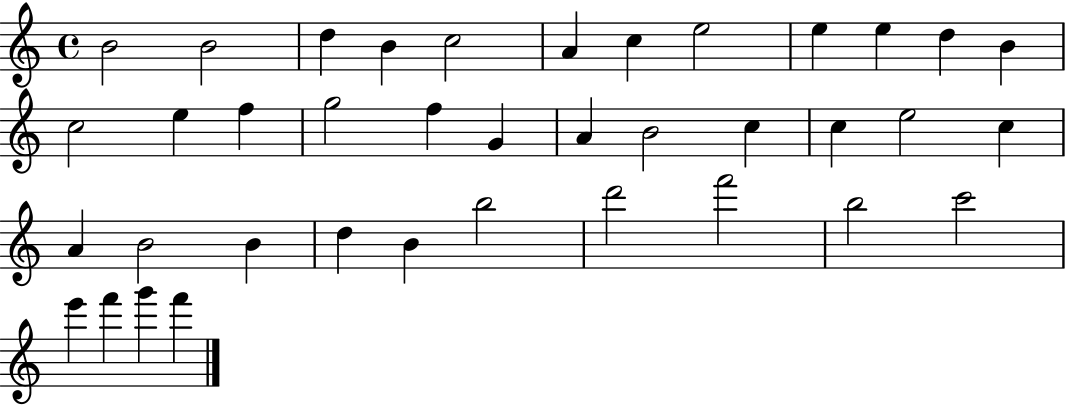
{
  \clef treble
  \time 4/4
  \defaultTimeSignature
  \key c \major
  b'2 b'2 | d''4 b'4 c''2 | a'4 c''4 e''2 | e''4 e''4 d''4 b'4 | \break c''2 e''4 f''4 | g''2 f''4 g'4 | a'4 b'2 c''4 | c''4 e''2 c''4 | \break a'4 b'2 b'4 | d''4 b'4 b''2 | d'''2 f'''2 | b''2 c'''2 | \break e'''4 f'''4 g'''4 f'''4 | \bar "|."
}